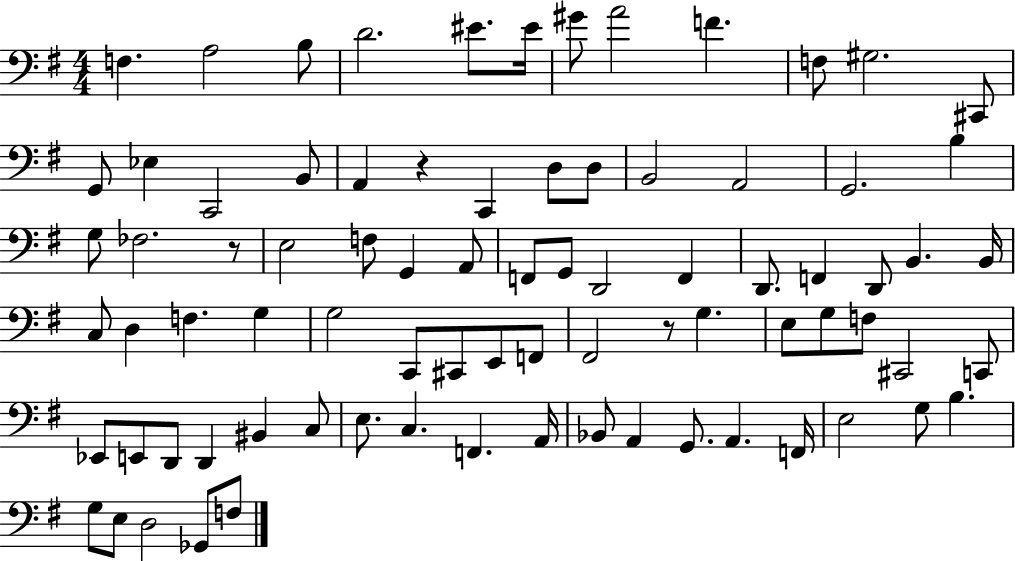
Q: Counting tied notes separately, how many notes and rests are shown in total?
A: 81